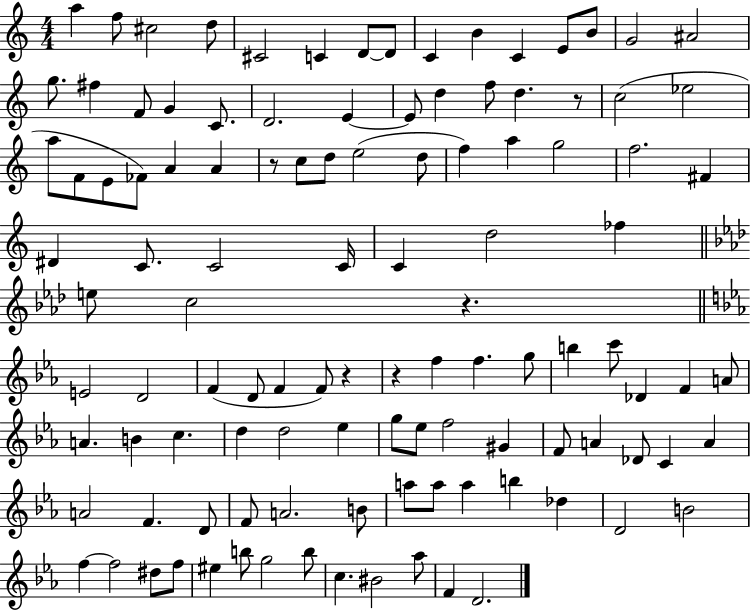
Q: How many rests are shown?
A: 5